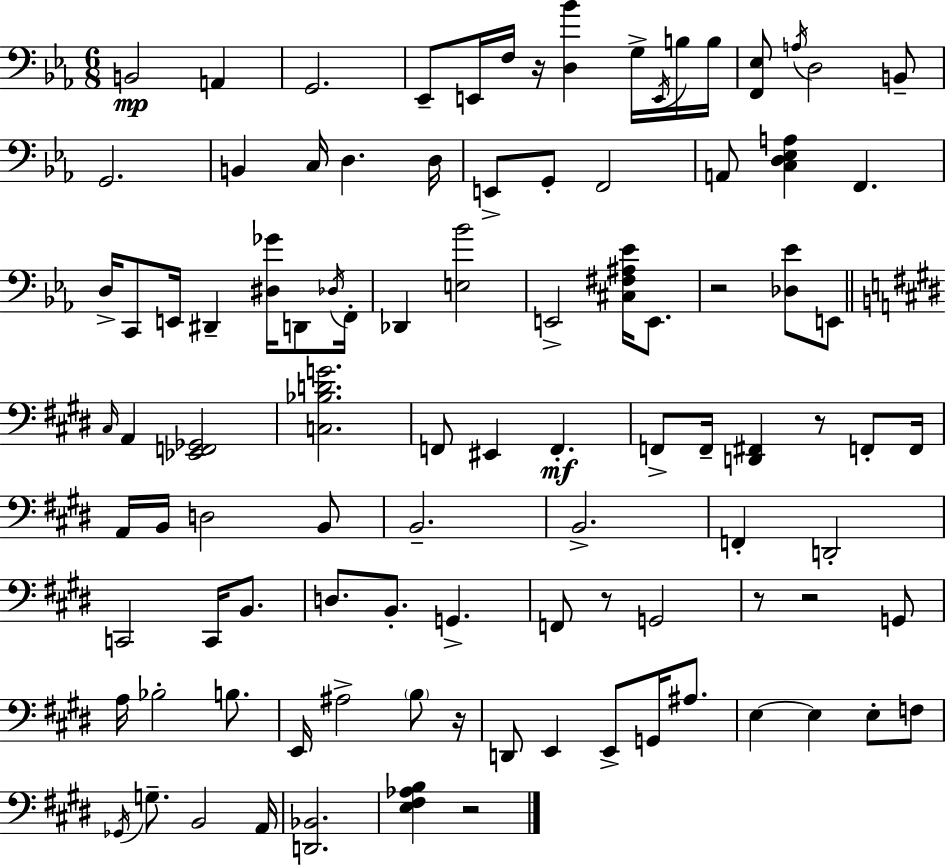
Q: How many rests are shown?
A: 8